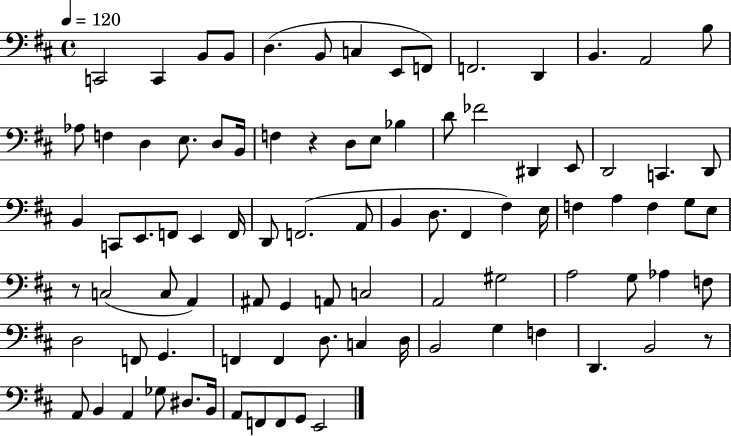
C2/h C2/q B2/e B2/e D3/q. B2/e C3/q E2/e F2/e F2/h. D2/q B2/q. A2/h B3/e Ab3/e F3/q D3/q E3/e. D3/e B2/s F3/q R/q D3/e E3/e Bb3/q D4/e Fb4/h D#2/q E2/e D2/h C2/q. D2/e B2/q C2/e E2/e. F2/e E2/q F2/s D2/e F2/h. A2/e B2/q D3/e. F#2/q F#3/q E3/s F3/q A3/q F3/q G3/e E3/e R/e C3/h C3/e A2/q A#2/e G2/q A2/e C3/h A2/h G#3/h A3/h G3/e Ab3/q F3/e D3/h F2/e G2/q. F2/q F2/q D3/e. C3/q D3/s B2/h G3/q F3/q D2/q. B2/h R/e A2/e B2/q A2/q Gb3/e D#3/e. B2/s A2/e F2/e F2/e G2/e E2/h